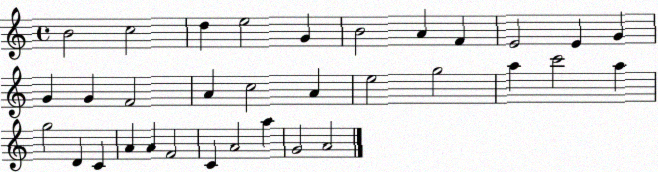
X:1
T:
M:C
L:1/8
K:C
B4 c4 | d2 e4 G2 | B4 A2 F2 | E4 E2 G2 |
G2 G2 F4 | A2 c4 A2 | e4 g4 | a2 c'4 a2 |
g4 D2 C2 | A2 A2 F4 | C2 A4 a2 | G4 A4 |]